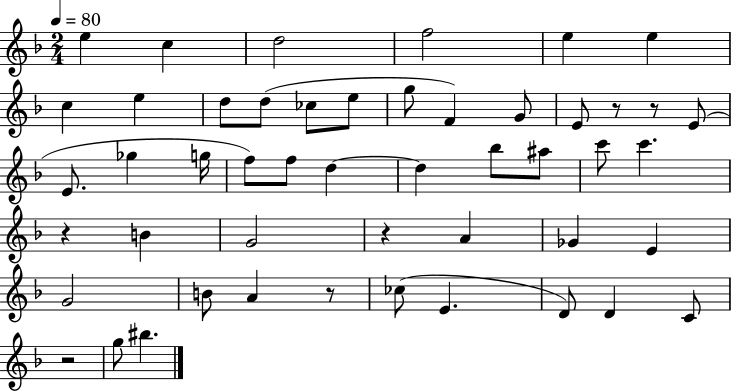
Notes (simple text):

E5/q C5/q D5/h F5/h E5/q E5/q C5/q E5/q D5/e D5/e Cb5/e E5/e G5/e F4/q G4/e E4/e R/e R/e E4/e E4/e. Gb5/q G5/s F5/e F5/e D5/q D5/q Bb5/e A#5/e C6/e C6/q. R/q B4/q G4/h R/q A4/q Gb4/q E4/q G4/h B4/e A4/q R/e Cb5/e E4/q. D4/e D4/q C4/e R/h G5/e B#5/q.